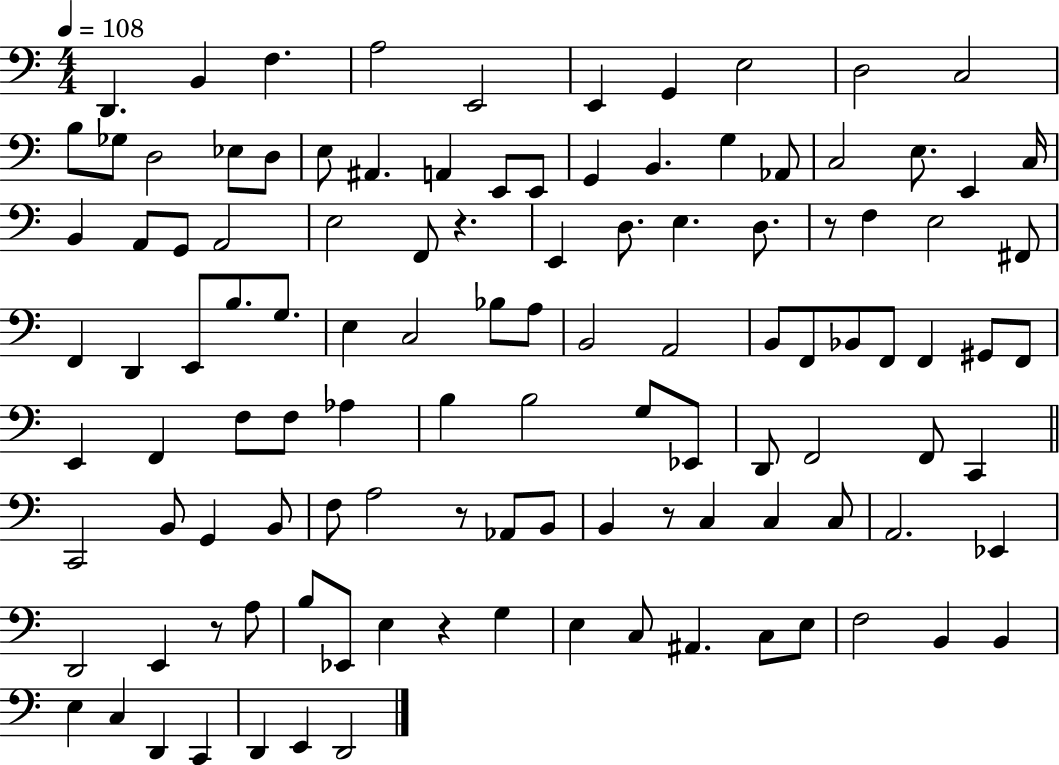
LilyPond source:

{
  \clef bass
  \numericTimeSignature
  \time 4/4
  \key c \major
  \tempo 4 = 108
  d,4. b,4 f4. | a2 e,2 | e,4 g,4 e2 | d2 c2 | \break b8 ges8 d2 ees8 d8 | e8 ais,4. a,4 e,8 e,8 | g,4 b,4. g4 aes,8 | c2 e8. e,4 c16 | \break b,4 a,8 g,8 a,2 | e2 f,8 r4. | e,4 d8. e4. d8. | r8 f4 e2 fis,8 | \break f,4 d,4 e,8 b8. g8. | e4 c2 bes8 a8 | b,2 a,2 | b,8 f,8 bes,8 f,8 f,4 gis,8 f,8 | \break e,4 f,4 f8 f8 aes4 | b4 b2 g8 ees,8 | d,8 f,2 f,8 c,4 | \bar "||" \break \key c \major c,2 b,8 g,4 b,8 | f8 a2 r8 aes,8 b,8 | b,4 r8 c4 c4 c8 | a,2. ees,4 | \break d,2 e,4 r8 a8 | b8 ees,8 e4 r4 g4 | e4 c8 ais,4. c8 e8 | f2 b,4 b,4 | \break e4 c4 d,4 c,4 | d,4 e,4 d,2 | \bar "|."
}